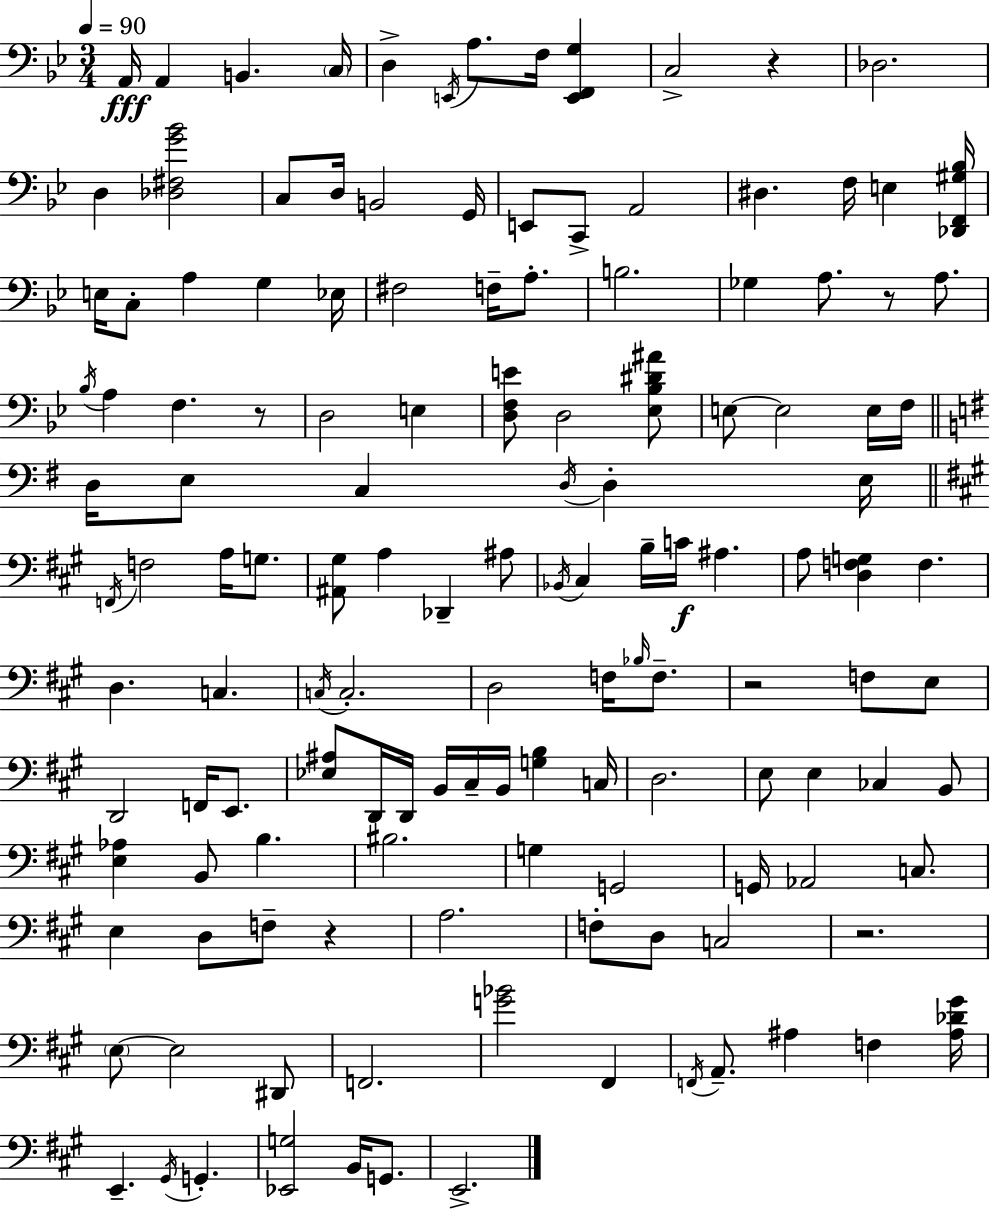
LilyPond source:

{
  \clef bass
  \numericTimeSignature
  \time 3/4
  \key g \minor
  \tempo 4 = 90
  a,16\fff a,4 b,4. \parenthesize c16 | d4-> \acciaccatura { e,16 } a8. f16 <e, f, g>4 | c2-> r4 | des2. | \break d4 <des fis g' bes'>2 | c8 d16 b,2 g,16 | e,8 c,8-> a,2 | dis4. f16 e4 <des, f, gis bes>16 | \break e16 c8-. a4 g4 ees16 | fis2 f16-- a8.-. | b2. | ges4 a8. r8 a8. | \break \acciaccatura { bes16 } a4 f4. r8 | d2 e4 | <d f e'>8 d2 <ees bes dis' ais'>8 | e8~ e2 e16 f16 | \break \bar "||" \break \key g \major d16 e8 c4 \acciaccatura { d16 } d4-. e16 | \bar "||" \break \key a \major \acciaccatura { f,16 } f2 a16 g8. | <ais, gis>8 a4 des,4-- ais8 | \acciaccatura { bes,16 } cis4 b16-- c'16\f ais4. | a8 <d f g>4 f4. | \break d4. c4. | \acciaccatura { c16 } c2.-. | d2 f16 \grace { bes16 } f8.-- | r2 f8 e8 | \break d,2 f,16 e,8. | <ees ais>8 d,16 d,16 b,16 cis16-- b,16 <g b>4 c16 | d2. | e8 e4 ces4 b,8 | \break <e aes>4 b,8 b4. | bis2. | g4 g,2 | g,16 aes,2 c8. | \break e4 d8 f8-- r4 | a2. | f8-. d8 c2 | r2. | \break \parenthesize e8~ e2 dis,8 | f,2. | <g' bes'>2 fis,4 | \acciaccatura { f,16 } a,8.-- ais4 f4 <ais des' gis'>16 | \break e,4.-- \acciaccatura { gis,16 } g,4.-. | <ees, g>2 b,16 g,8. | e,2.-> | \bar "|."
}